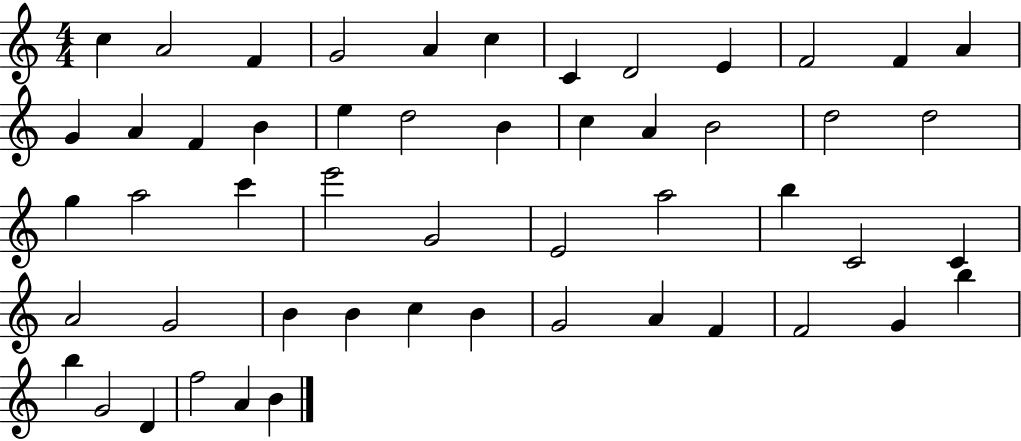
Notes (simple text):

C5/q A4/h F4/q G4/h A4/q C5/q C4/q D4/h E4/q F4/h F4/q A4/q G4/q A4/q F4/q B4/q E5/q D5/h B4/q C5/q A4/q B4/h D5/h D5/h G5/q A5/h C6/q E6/h G4/h E4/h A5/h B5/q C4/h C4/q A4/h G4/h B4/q B4/q C5/q B4/q G4/h A4/q F4/q F4/h G4/q B5/q B5/q G4/h D4/q F5/h A4/q B4/q